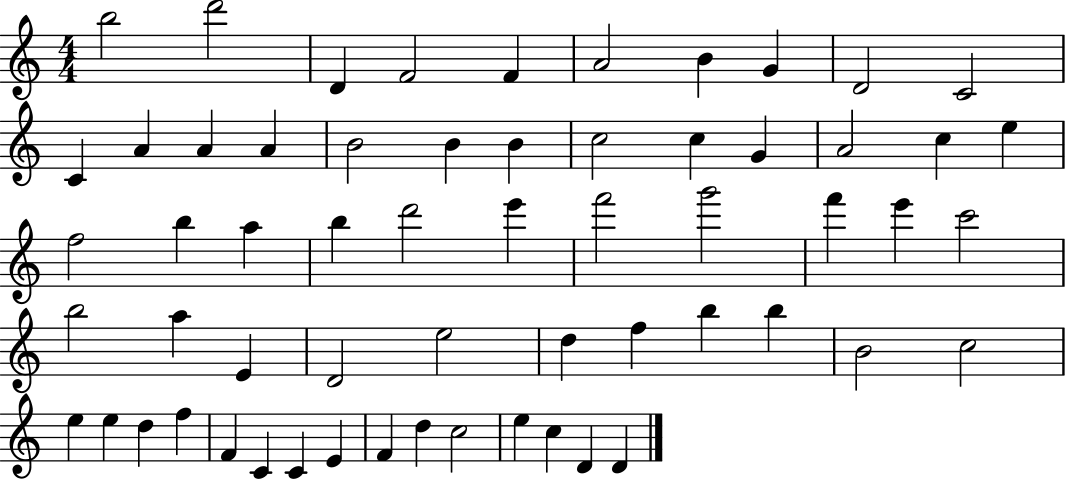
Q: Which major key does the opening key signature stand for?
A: C major